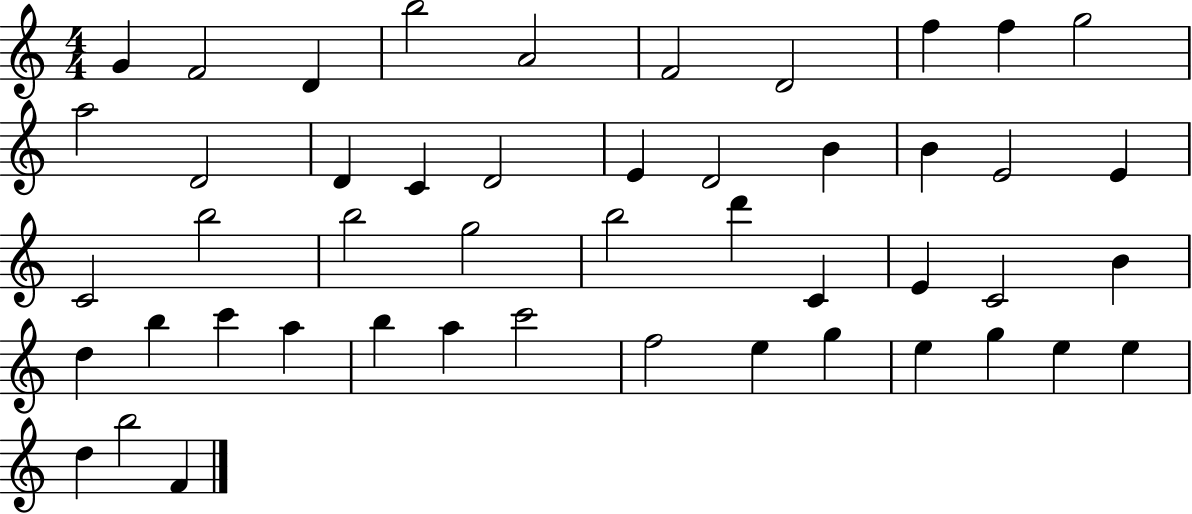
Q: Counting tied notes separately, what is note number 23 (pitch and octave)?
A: B5